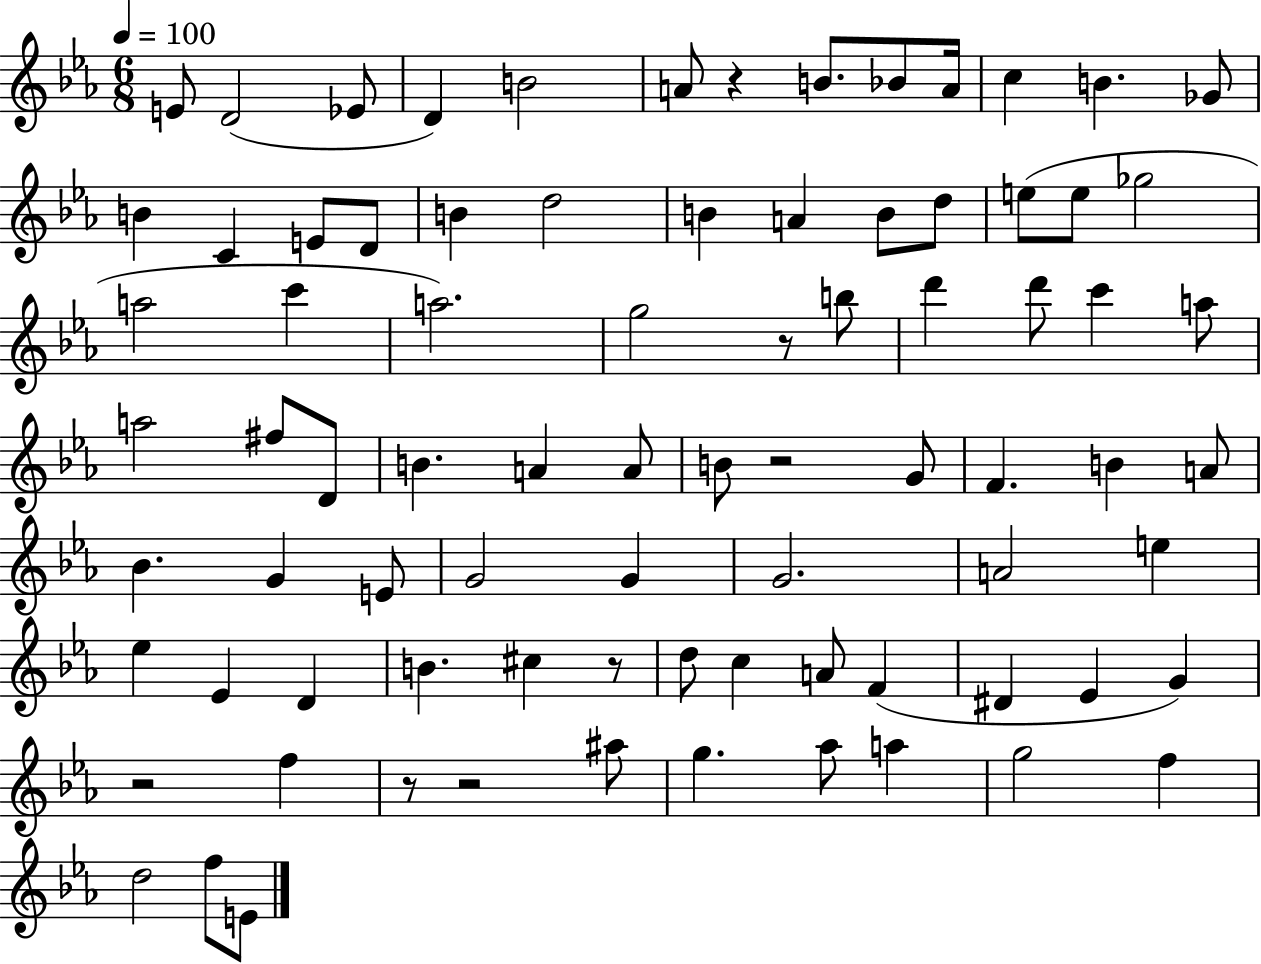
{
  \clef treble
  \numericTimeSignature
  \time 6/8
  \key ees \major
  \tempo 4 = 100
  e'8 d'2( ees'8 | d'4) b'2 | a'8 r4 b'8. bes'8 a'16 | c''4 b'4. ges'8 | \break b'4 c'4 e'8 d'8 | b'4 d''2 | b'4 a'4 b'8 d''8 | e''8( e''8 ges''2 | \break a''2 c'''4 | a''2.) | g''2 r8 b''8 | d'''4 d'''8 c'''4 a''8 | \break a''2 fis''8 d'8 | b'4. a'4 a'8 | b'8 r2 g'8 | f'4. b'4 a'8 | \break bes'4. g'4 e'8 | g'2 g'4 | g'2. | a'2 e''4 | \break ees''4 ees'4 d'4 | b'4. cis''4 r8 | d''8 c''4 a'8 f'4( | dis'4 ees'4 g'4) | \break r2 f''4 | r8 r2 ais''8 | g''4. aes''8 a''4 | g''2 f''4 | \break d''2 f''8 e'8 | \bar "|."
}